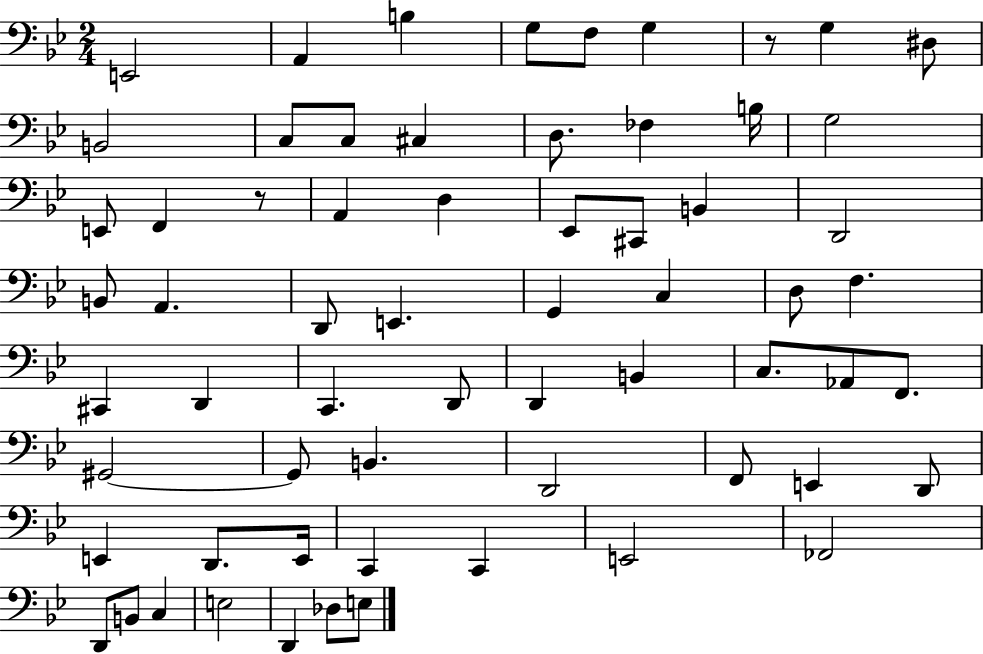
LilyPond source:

{
  \clef bass
  \numericTimeSignature
  \time 2/4
  \key bes \major
  e,2 | a,4 b4 | g8 f8 g4 | r8 g4 dis8 | \break b,2 | c8 c8 cis4 | d8. fes4 b16 | g2 | \break e,8 f,4 r8 | a,4 d4 | ees,8 cis,8 b,4 | d,2 | \break b,8 a,4. | d,8 e,4. | g,4 c4 | d8 f4. | \break cis,4 d,4 | c,4. d,8 | d,4 b,4 | c8. aes,8 f,8. | \break gis,2~ | gis,8 b,4. | d,2 | f,8 e,4 d,8 | \break e,4 d,8. e,16 | c,4 c,4 | e,2 | fes,2 | \break d,8 b,8 c4 | e2 | d,4 des8 e8 | \bar "|."
}